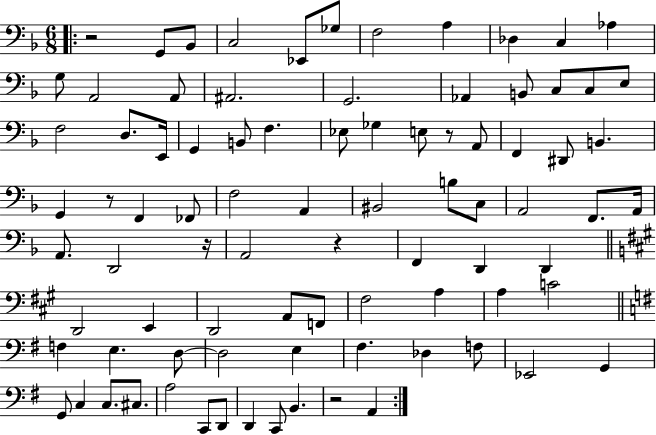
R/h G2/e Bb2/e C3/h Eb2/e Gb3/e F3/h A3/q Db3/q C3/q Ab3/q G3/e A2/h A2/e A#2/h. G2/h. Ab2/q B2/e C3/e C3/e E3/e F3/h D3/e. E2/s G2/q B2/e F3/q. Eb3/e Gb3/q E3/e R/e A2/e F2/q D#2/e B2/q. G2/q R/e F2/q Fb2/e F3/h A2/q B#2/h B3/e C3/e A2/h F2/e. A2/s A2/e. D2/h R/s A2/h R/q F2/q D2/q D2/q D2/h E2/q D2/h A2/e F2/e F#3/h A3/q A3/q C4/h F3/q E3/q. D3/e D3/h E3/q F#3/q. Db3/q F3/e Eb2/h G2/q G2/e C3/q C3/e. C#3/e. A3/h C2/e D2/e D2/q C2/e B2/q. R/h A2/q